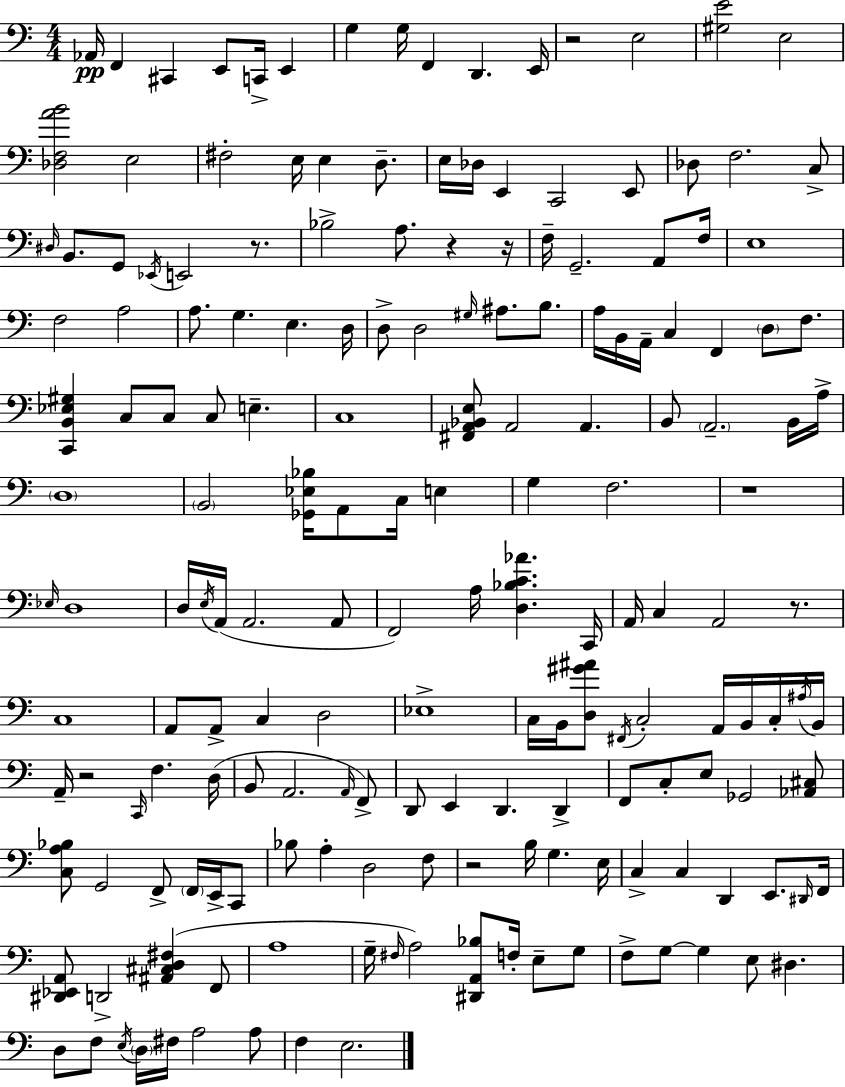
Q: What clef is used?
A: bass